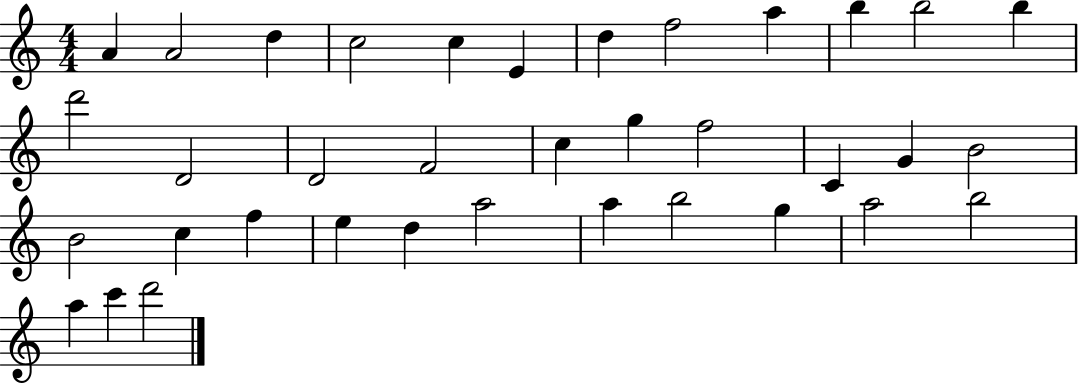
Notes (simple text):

A4/q A4/h D5/q C5/h C5/q E4/q D5/q F5/h A5/q B5/q B5/h B5/q D6/h D4/h D4/h F4/h C5/q G5/q F5/h C4/q G4/q B4/h B4/h C5/q F5/q E5/q D5/q A5/h A5/q B5/h G5/q A5/h B5/h A5/q C6/q D6/h